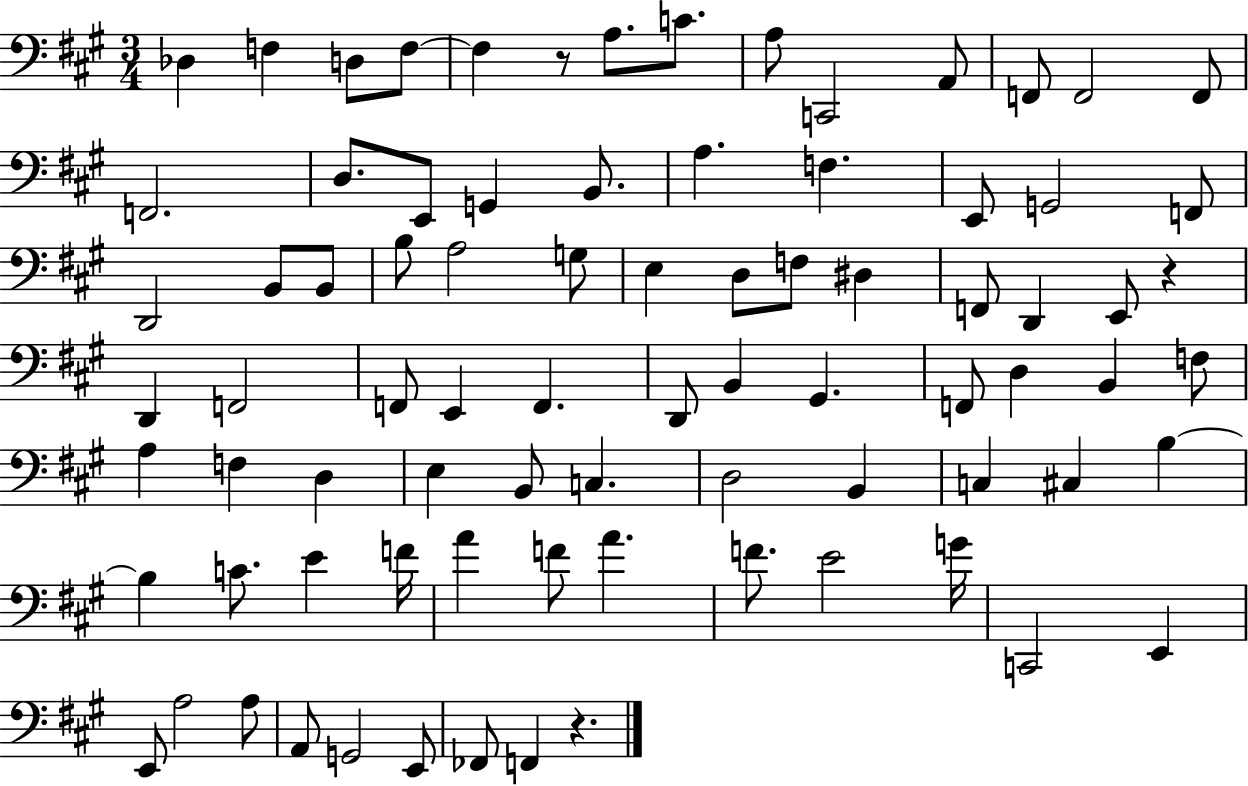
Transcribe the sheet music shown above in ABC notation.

X:1
T:
M:3/4
L:1/8
K:A clef=bass
_D,2 =F,2 =D, =F,- | =F,2 z A,3/2 =C3/2 | A, =C,,4 A,, | =F,, =F,,4 =F,, |
=F,,6 | D,3/2 E,, =G,,2 B,,3/2 | A,3 =F,3 | E,, =G,,4 =F,, |
D,,4 B,, B,, | B, A,4 =G, | E,2 D, =F, ^D,2 | =F,, D,,2 E,, z2 |
D,,2 =F,,4 | =F,, E,,2 =F,,3 | D,, B,,2 G,,3 | =F,, D,2 B,,2 =F, |
A,2 =F,2 D,2 | E,2 B,, =C,3 | D,4 B,,2 | =C,2 ^C,2 B,2- |
B,2 =C3/2 E2 =F/2 | A2 =F A3 | =F3/2 E4 =G/2 | =C,,4 E,,2 |
E,, A,4 A, | A,, =G,,4 E,, | _F,, =F,,2 z3 |]